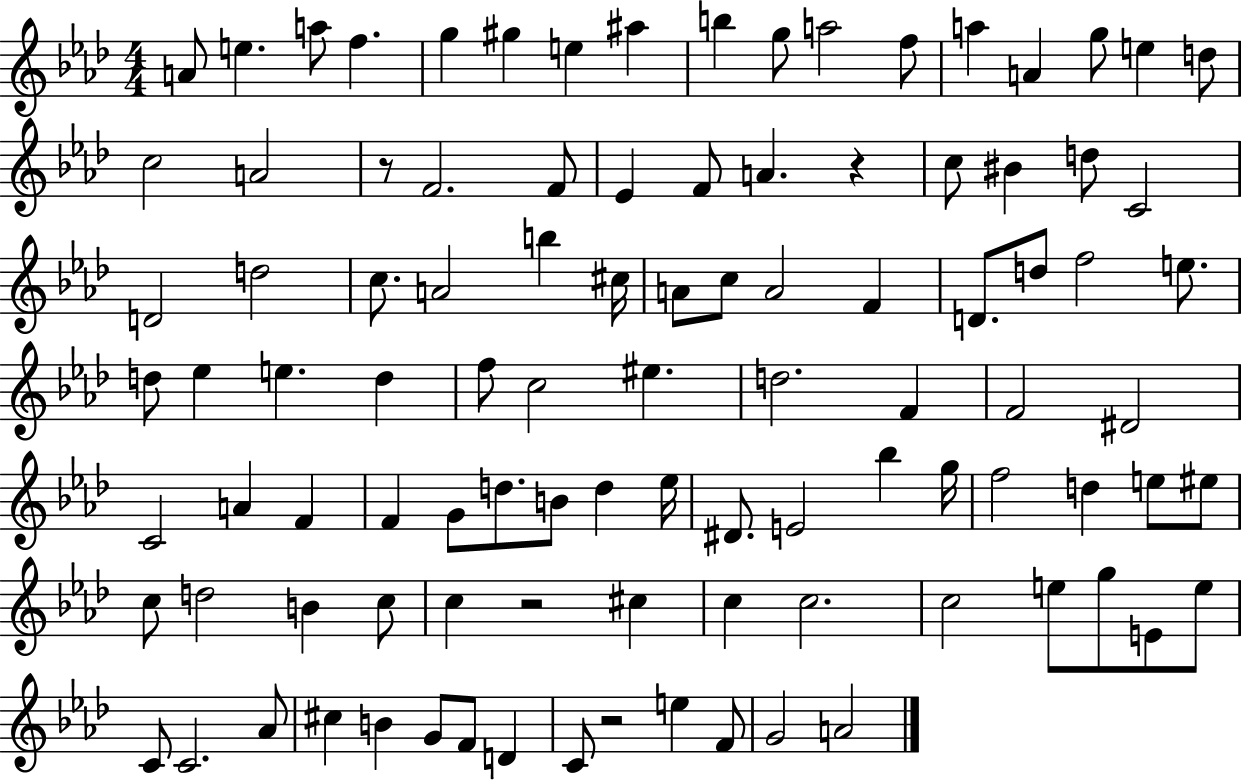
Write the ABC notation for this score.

X:1
T:
M:4/4
L:1/8
K:Ab
=A =e3 =a f3 | g2 ^g2 =e2 ^a2 | =b2 g =a4 f | =a2 =A2 g =e2 =d |
c4 =A4 | z F6 F | E2 F =A3 z2 | c ^B2 =d C4 |
=D4 =d4 | c3/2 =A4 =b2 ^c/2 | =A c =A4 F2 | =D3/2 =d f4 =e3/2 |
=d e2 =e3 =d2 | f c4 ^e3 | =d6 F2 | F4 ^D4 |
C4 =A2 F2 | F2 G =d3/2 =B =d2 e/2 | ^D3/2 =E4 b2 g/2 | f4 =d2 =e ^e |
c =d4 =B2 c | c2 z4 ^c2 | c2 c6 | c4 =e g =E =e |
C C6 A | ^c2 =B2 G F =D2 | C z4 =e2 F | G4 =A4 |]